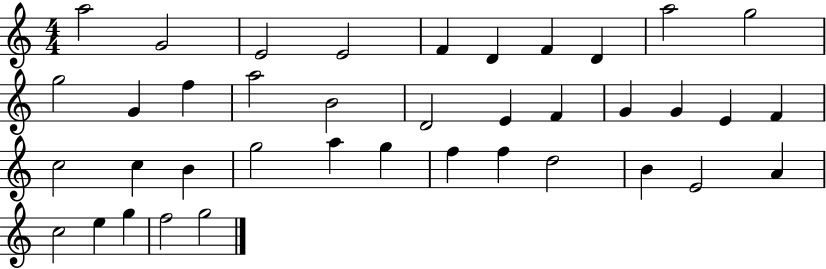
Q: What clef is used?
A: treble